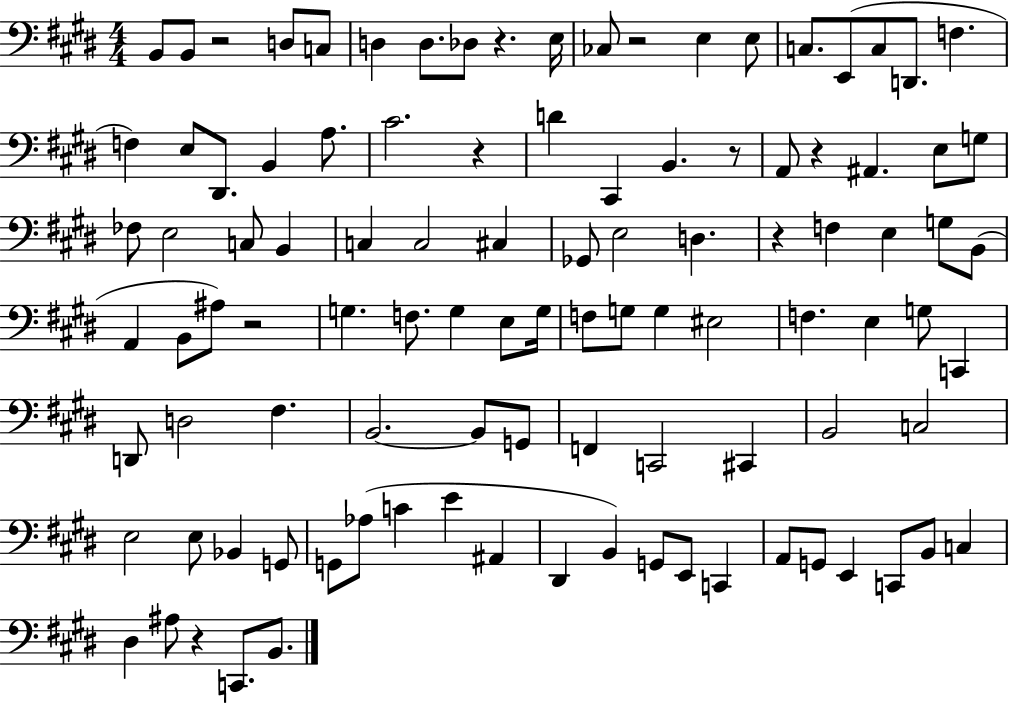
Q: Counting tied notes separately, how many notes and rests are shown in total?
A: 103